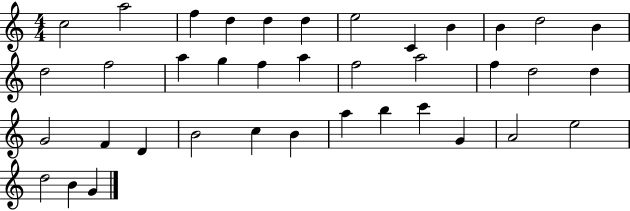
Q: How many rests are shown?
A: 0